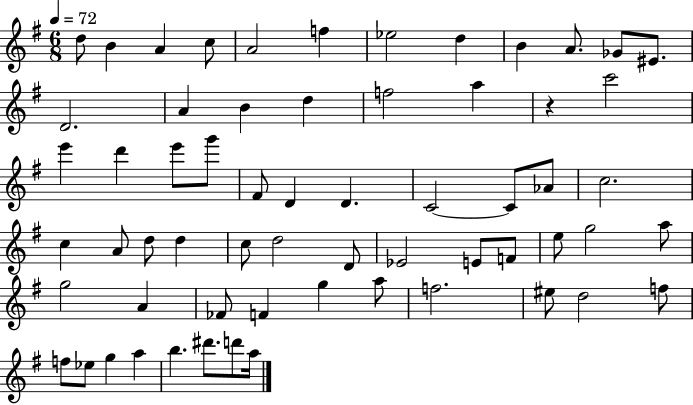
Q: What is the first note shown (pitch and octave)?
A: D5